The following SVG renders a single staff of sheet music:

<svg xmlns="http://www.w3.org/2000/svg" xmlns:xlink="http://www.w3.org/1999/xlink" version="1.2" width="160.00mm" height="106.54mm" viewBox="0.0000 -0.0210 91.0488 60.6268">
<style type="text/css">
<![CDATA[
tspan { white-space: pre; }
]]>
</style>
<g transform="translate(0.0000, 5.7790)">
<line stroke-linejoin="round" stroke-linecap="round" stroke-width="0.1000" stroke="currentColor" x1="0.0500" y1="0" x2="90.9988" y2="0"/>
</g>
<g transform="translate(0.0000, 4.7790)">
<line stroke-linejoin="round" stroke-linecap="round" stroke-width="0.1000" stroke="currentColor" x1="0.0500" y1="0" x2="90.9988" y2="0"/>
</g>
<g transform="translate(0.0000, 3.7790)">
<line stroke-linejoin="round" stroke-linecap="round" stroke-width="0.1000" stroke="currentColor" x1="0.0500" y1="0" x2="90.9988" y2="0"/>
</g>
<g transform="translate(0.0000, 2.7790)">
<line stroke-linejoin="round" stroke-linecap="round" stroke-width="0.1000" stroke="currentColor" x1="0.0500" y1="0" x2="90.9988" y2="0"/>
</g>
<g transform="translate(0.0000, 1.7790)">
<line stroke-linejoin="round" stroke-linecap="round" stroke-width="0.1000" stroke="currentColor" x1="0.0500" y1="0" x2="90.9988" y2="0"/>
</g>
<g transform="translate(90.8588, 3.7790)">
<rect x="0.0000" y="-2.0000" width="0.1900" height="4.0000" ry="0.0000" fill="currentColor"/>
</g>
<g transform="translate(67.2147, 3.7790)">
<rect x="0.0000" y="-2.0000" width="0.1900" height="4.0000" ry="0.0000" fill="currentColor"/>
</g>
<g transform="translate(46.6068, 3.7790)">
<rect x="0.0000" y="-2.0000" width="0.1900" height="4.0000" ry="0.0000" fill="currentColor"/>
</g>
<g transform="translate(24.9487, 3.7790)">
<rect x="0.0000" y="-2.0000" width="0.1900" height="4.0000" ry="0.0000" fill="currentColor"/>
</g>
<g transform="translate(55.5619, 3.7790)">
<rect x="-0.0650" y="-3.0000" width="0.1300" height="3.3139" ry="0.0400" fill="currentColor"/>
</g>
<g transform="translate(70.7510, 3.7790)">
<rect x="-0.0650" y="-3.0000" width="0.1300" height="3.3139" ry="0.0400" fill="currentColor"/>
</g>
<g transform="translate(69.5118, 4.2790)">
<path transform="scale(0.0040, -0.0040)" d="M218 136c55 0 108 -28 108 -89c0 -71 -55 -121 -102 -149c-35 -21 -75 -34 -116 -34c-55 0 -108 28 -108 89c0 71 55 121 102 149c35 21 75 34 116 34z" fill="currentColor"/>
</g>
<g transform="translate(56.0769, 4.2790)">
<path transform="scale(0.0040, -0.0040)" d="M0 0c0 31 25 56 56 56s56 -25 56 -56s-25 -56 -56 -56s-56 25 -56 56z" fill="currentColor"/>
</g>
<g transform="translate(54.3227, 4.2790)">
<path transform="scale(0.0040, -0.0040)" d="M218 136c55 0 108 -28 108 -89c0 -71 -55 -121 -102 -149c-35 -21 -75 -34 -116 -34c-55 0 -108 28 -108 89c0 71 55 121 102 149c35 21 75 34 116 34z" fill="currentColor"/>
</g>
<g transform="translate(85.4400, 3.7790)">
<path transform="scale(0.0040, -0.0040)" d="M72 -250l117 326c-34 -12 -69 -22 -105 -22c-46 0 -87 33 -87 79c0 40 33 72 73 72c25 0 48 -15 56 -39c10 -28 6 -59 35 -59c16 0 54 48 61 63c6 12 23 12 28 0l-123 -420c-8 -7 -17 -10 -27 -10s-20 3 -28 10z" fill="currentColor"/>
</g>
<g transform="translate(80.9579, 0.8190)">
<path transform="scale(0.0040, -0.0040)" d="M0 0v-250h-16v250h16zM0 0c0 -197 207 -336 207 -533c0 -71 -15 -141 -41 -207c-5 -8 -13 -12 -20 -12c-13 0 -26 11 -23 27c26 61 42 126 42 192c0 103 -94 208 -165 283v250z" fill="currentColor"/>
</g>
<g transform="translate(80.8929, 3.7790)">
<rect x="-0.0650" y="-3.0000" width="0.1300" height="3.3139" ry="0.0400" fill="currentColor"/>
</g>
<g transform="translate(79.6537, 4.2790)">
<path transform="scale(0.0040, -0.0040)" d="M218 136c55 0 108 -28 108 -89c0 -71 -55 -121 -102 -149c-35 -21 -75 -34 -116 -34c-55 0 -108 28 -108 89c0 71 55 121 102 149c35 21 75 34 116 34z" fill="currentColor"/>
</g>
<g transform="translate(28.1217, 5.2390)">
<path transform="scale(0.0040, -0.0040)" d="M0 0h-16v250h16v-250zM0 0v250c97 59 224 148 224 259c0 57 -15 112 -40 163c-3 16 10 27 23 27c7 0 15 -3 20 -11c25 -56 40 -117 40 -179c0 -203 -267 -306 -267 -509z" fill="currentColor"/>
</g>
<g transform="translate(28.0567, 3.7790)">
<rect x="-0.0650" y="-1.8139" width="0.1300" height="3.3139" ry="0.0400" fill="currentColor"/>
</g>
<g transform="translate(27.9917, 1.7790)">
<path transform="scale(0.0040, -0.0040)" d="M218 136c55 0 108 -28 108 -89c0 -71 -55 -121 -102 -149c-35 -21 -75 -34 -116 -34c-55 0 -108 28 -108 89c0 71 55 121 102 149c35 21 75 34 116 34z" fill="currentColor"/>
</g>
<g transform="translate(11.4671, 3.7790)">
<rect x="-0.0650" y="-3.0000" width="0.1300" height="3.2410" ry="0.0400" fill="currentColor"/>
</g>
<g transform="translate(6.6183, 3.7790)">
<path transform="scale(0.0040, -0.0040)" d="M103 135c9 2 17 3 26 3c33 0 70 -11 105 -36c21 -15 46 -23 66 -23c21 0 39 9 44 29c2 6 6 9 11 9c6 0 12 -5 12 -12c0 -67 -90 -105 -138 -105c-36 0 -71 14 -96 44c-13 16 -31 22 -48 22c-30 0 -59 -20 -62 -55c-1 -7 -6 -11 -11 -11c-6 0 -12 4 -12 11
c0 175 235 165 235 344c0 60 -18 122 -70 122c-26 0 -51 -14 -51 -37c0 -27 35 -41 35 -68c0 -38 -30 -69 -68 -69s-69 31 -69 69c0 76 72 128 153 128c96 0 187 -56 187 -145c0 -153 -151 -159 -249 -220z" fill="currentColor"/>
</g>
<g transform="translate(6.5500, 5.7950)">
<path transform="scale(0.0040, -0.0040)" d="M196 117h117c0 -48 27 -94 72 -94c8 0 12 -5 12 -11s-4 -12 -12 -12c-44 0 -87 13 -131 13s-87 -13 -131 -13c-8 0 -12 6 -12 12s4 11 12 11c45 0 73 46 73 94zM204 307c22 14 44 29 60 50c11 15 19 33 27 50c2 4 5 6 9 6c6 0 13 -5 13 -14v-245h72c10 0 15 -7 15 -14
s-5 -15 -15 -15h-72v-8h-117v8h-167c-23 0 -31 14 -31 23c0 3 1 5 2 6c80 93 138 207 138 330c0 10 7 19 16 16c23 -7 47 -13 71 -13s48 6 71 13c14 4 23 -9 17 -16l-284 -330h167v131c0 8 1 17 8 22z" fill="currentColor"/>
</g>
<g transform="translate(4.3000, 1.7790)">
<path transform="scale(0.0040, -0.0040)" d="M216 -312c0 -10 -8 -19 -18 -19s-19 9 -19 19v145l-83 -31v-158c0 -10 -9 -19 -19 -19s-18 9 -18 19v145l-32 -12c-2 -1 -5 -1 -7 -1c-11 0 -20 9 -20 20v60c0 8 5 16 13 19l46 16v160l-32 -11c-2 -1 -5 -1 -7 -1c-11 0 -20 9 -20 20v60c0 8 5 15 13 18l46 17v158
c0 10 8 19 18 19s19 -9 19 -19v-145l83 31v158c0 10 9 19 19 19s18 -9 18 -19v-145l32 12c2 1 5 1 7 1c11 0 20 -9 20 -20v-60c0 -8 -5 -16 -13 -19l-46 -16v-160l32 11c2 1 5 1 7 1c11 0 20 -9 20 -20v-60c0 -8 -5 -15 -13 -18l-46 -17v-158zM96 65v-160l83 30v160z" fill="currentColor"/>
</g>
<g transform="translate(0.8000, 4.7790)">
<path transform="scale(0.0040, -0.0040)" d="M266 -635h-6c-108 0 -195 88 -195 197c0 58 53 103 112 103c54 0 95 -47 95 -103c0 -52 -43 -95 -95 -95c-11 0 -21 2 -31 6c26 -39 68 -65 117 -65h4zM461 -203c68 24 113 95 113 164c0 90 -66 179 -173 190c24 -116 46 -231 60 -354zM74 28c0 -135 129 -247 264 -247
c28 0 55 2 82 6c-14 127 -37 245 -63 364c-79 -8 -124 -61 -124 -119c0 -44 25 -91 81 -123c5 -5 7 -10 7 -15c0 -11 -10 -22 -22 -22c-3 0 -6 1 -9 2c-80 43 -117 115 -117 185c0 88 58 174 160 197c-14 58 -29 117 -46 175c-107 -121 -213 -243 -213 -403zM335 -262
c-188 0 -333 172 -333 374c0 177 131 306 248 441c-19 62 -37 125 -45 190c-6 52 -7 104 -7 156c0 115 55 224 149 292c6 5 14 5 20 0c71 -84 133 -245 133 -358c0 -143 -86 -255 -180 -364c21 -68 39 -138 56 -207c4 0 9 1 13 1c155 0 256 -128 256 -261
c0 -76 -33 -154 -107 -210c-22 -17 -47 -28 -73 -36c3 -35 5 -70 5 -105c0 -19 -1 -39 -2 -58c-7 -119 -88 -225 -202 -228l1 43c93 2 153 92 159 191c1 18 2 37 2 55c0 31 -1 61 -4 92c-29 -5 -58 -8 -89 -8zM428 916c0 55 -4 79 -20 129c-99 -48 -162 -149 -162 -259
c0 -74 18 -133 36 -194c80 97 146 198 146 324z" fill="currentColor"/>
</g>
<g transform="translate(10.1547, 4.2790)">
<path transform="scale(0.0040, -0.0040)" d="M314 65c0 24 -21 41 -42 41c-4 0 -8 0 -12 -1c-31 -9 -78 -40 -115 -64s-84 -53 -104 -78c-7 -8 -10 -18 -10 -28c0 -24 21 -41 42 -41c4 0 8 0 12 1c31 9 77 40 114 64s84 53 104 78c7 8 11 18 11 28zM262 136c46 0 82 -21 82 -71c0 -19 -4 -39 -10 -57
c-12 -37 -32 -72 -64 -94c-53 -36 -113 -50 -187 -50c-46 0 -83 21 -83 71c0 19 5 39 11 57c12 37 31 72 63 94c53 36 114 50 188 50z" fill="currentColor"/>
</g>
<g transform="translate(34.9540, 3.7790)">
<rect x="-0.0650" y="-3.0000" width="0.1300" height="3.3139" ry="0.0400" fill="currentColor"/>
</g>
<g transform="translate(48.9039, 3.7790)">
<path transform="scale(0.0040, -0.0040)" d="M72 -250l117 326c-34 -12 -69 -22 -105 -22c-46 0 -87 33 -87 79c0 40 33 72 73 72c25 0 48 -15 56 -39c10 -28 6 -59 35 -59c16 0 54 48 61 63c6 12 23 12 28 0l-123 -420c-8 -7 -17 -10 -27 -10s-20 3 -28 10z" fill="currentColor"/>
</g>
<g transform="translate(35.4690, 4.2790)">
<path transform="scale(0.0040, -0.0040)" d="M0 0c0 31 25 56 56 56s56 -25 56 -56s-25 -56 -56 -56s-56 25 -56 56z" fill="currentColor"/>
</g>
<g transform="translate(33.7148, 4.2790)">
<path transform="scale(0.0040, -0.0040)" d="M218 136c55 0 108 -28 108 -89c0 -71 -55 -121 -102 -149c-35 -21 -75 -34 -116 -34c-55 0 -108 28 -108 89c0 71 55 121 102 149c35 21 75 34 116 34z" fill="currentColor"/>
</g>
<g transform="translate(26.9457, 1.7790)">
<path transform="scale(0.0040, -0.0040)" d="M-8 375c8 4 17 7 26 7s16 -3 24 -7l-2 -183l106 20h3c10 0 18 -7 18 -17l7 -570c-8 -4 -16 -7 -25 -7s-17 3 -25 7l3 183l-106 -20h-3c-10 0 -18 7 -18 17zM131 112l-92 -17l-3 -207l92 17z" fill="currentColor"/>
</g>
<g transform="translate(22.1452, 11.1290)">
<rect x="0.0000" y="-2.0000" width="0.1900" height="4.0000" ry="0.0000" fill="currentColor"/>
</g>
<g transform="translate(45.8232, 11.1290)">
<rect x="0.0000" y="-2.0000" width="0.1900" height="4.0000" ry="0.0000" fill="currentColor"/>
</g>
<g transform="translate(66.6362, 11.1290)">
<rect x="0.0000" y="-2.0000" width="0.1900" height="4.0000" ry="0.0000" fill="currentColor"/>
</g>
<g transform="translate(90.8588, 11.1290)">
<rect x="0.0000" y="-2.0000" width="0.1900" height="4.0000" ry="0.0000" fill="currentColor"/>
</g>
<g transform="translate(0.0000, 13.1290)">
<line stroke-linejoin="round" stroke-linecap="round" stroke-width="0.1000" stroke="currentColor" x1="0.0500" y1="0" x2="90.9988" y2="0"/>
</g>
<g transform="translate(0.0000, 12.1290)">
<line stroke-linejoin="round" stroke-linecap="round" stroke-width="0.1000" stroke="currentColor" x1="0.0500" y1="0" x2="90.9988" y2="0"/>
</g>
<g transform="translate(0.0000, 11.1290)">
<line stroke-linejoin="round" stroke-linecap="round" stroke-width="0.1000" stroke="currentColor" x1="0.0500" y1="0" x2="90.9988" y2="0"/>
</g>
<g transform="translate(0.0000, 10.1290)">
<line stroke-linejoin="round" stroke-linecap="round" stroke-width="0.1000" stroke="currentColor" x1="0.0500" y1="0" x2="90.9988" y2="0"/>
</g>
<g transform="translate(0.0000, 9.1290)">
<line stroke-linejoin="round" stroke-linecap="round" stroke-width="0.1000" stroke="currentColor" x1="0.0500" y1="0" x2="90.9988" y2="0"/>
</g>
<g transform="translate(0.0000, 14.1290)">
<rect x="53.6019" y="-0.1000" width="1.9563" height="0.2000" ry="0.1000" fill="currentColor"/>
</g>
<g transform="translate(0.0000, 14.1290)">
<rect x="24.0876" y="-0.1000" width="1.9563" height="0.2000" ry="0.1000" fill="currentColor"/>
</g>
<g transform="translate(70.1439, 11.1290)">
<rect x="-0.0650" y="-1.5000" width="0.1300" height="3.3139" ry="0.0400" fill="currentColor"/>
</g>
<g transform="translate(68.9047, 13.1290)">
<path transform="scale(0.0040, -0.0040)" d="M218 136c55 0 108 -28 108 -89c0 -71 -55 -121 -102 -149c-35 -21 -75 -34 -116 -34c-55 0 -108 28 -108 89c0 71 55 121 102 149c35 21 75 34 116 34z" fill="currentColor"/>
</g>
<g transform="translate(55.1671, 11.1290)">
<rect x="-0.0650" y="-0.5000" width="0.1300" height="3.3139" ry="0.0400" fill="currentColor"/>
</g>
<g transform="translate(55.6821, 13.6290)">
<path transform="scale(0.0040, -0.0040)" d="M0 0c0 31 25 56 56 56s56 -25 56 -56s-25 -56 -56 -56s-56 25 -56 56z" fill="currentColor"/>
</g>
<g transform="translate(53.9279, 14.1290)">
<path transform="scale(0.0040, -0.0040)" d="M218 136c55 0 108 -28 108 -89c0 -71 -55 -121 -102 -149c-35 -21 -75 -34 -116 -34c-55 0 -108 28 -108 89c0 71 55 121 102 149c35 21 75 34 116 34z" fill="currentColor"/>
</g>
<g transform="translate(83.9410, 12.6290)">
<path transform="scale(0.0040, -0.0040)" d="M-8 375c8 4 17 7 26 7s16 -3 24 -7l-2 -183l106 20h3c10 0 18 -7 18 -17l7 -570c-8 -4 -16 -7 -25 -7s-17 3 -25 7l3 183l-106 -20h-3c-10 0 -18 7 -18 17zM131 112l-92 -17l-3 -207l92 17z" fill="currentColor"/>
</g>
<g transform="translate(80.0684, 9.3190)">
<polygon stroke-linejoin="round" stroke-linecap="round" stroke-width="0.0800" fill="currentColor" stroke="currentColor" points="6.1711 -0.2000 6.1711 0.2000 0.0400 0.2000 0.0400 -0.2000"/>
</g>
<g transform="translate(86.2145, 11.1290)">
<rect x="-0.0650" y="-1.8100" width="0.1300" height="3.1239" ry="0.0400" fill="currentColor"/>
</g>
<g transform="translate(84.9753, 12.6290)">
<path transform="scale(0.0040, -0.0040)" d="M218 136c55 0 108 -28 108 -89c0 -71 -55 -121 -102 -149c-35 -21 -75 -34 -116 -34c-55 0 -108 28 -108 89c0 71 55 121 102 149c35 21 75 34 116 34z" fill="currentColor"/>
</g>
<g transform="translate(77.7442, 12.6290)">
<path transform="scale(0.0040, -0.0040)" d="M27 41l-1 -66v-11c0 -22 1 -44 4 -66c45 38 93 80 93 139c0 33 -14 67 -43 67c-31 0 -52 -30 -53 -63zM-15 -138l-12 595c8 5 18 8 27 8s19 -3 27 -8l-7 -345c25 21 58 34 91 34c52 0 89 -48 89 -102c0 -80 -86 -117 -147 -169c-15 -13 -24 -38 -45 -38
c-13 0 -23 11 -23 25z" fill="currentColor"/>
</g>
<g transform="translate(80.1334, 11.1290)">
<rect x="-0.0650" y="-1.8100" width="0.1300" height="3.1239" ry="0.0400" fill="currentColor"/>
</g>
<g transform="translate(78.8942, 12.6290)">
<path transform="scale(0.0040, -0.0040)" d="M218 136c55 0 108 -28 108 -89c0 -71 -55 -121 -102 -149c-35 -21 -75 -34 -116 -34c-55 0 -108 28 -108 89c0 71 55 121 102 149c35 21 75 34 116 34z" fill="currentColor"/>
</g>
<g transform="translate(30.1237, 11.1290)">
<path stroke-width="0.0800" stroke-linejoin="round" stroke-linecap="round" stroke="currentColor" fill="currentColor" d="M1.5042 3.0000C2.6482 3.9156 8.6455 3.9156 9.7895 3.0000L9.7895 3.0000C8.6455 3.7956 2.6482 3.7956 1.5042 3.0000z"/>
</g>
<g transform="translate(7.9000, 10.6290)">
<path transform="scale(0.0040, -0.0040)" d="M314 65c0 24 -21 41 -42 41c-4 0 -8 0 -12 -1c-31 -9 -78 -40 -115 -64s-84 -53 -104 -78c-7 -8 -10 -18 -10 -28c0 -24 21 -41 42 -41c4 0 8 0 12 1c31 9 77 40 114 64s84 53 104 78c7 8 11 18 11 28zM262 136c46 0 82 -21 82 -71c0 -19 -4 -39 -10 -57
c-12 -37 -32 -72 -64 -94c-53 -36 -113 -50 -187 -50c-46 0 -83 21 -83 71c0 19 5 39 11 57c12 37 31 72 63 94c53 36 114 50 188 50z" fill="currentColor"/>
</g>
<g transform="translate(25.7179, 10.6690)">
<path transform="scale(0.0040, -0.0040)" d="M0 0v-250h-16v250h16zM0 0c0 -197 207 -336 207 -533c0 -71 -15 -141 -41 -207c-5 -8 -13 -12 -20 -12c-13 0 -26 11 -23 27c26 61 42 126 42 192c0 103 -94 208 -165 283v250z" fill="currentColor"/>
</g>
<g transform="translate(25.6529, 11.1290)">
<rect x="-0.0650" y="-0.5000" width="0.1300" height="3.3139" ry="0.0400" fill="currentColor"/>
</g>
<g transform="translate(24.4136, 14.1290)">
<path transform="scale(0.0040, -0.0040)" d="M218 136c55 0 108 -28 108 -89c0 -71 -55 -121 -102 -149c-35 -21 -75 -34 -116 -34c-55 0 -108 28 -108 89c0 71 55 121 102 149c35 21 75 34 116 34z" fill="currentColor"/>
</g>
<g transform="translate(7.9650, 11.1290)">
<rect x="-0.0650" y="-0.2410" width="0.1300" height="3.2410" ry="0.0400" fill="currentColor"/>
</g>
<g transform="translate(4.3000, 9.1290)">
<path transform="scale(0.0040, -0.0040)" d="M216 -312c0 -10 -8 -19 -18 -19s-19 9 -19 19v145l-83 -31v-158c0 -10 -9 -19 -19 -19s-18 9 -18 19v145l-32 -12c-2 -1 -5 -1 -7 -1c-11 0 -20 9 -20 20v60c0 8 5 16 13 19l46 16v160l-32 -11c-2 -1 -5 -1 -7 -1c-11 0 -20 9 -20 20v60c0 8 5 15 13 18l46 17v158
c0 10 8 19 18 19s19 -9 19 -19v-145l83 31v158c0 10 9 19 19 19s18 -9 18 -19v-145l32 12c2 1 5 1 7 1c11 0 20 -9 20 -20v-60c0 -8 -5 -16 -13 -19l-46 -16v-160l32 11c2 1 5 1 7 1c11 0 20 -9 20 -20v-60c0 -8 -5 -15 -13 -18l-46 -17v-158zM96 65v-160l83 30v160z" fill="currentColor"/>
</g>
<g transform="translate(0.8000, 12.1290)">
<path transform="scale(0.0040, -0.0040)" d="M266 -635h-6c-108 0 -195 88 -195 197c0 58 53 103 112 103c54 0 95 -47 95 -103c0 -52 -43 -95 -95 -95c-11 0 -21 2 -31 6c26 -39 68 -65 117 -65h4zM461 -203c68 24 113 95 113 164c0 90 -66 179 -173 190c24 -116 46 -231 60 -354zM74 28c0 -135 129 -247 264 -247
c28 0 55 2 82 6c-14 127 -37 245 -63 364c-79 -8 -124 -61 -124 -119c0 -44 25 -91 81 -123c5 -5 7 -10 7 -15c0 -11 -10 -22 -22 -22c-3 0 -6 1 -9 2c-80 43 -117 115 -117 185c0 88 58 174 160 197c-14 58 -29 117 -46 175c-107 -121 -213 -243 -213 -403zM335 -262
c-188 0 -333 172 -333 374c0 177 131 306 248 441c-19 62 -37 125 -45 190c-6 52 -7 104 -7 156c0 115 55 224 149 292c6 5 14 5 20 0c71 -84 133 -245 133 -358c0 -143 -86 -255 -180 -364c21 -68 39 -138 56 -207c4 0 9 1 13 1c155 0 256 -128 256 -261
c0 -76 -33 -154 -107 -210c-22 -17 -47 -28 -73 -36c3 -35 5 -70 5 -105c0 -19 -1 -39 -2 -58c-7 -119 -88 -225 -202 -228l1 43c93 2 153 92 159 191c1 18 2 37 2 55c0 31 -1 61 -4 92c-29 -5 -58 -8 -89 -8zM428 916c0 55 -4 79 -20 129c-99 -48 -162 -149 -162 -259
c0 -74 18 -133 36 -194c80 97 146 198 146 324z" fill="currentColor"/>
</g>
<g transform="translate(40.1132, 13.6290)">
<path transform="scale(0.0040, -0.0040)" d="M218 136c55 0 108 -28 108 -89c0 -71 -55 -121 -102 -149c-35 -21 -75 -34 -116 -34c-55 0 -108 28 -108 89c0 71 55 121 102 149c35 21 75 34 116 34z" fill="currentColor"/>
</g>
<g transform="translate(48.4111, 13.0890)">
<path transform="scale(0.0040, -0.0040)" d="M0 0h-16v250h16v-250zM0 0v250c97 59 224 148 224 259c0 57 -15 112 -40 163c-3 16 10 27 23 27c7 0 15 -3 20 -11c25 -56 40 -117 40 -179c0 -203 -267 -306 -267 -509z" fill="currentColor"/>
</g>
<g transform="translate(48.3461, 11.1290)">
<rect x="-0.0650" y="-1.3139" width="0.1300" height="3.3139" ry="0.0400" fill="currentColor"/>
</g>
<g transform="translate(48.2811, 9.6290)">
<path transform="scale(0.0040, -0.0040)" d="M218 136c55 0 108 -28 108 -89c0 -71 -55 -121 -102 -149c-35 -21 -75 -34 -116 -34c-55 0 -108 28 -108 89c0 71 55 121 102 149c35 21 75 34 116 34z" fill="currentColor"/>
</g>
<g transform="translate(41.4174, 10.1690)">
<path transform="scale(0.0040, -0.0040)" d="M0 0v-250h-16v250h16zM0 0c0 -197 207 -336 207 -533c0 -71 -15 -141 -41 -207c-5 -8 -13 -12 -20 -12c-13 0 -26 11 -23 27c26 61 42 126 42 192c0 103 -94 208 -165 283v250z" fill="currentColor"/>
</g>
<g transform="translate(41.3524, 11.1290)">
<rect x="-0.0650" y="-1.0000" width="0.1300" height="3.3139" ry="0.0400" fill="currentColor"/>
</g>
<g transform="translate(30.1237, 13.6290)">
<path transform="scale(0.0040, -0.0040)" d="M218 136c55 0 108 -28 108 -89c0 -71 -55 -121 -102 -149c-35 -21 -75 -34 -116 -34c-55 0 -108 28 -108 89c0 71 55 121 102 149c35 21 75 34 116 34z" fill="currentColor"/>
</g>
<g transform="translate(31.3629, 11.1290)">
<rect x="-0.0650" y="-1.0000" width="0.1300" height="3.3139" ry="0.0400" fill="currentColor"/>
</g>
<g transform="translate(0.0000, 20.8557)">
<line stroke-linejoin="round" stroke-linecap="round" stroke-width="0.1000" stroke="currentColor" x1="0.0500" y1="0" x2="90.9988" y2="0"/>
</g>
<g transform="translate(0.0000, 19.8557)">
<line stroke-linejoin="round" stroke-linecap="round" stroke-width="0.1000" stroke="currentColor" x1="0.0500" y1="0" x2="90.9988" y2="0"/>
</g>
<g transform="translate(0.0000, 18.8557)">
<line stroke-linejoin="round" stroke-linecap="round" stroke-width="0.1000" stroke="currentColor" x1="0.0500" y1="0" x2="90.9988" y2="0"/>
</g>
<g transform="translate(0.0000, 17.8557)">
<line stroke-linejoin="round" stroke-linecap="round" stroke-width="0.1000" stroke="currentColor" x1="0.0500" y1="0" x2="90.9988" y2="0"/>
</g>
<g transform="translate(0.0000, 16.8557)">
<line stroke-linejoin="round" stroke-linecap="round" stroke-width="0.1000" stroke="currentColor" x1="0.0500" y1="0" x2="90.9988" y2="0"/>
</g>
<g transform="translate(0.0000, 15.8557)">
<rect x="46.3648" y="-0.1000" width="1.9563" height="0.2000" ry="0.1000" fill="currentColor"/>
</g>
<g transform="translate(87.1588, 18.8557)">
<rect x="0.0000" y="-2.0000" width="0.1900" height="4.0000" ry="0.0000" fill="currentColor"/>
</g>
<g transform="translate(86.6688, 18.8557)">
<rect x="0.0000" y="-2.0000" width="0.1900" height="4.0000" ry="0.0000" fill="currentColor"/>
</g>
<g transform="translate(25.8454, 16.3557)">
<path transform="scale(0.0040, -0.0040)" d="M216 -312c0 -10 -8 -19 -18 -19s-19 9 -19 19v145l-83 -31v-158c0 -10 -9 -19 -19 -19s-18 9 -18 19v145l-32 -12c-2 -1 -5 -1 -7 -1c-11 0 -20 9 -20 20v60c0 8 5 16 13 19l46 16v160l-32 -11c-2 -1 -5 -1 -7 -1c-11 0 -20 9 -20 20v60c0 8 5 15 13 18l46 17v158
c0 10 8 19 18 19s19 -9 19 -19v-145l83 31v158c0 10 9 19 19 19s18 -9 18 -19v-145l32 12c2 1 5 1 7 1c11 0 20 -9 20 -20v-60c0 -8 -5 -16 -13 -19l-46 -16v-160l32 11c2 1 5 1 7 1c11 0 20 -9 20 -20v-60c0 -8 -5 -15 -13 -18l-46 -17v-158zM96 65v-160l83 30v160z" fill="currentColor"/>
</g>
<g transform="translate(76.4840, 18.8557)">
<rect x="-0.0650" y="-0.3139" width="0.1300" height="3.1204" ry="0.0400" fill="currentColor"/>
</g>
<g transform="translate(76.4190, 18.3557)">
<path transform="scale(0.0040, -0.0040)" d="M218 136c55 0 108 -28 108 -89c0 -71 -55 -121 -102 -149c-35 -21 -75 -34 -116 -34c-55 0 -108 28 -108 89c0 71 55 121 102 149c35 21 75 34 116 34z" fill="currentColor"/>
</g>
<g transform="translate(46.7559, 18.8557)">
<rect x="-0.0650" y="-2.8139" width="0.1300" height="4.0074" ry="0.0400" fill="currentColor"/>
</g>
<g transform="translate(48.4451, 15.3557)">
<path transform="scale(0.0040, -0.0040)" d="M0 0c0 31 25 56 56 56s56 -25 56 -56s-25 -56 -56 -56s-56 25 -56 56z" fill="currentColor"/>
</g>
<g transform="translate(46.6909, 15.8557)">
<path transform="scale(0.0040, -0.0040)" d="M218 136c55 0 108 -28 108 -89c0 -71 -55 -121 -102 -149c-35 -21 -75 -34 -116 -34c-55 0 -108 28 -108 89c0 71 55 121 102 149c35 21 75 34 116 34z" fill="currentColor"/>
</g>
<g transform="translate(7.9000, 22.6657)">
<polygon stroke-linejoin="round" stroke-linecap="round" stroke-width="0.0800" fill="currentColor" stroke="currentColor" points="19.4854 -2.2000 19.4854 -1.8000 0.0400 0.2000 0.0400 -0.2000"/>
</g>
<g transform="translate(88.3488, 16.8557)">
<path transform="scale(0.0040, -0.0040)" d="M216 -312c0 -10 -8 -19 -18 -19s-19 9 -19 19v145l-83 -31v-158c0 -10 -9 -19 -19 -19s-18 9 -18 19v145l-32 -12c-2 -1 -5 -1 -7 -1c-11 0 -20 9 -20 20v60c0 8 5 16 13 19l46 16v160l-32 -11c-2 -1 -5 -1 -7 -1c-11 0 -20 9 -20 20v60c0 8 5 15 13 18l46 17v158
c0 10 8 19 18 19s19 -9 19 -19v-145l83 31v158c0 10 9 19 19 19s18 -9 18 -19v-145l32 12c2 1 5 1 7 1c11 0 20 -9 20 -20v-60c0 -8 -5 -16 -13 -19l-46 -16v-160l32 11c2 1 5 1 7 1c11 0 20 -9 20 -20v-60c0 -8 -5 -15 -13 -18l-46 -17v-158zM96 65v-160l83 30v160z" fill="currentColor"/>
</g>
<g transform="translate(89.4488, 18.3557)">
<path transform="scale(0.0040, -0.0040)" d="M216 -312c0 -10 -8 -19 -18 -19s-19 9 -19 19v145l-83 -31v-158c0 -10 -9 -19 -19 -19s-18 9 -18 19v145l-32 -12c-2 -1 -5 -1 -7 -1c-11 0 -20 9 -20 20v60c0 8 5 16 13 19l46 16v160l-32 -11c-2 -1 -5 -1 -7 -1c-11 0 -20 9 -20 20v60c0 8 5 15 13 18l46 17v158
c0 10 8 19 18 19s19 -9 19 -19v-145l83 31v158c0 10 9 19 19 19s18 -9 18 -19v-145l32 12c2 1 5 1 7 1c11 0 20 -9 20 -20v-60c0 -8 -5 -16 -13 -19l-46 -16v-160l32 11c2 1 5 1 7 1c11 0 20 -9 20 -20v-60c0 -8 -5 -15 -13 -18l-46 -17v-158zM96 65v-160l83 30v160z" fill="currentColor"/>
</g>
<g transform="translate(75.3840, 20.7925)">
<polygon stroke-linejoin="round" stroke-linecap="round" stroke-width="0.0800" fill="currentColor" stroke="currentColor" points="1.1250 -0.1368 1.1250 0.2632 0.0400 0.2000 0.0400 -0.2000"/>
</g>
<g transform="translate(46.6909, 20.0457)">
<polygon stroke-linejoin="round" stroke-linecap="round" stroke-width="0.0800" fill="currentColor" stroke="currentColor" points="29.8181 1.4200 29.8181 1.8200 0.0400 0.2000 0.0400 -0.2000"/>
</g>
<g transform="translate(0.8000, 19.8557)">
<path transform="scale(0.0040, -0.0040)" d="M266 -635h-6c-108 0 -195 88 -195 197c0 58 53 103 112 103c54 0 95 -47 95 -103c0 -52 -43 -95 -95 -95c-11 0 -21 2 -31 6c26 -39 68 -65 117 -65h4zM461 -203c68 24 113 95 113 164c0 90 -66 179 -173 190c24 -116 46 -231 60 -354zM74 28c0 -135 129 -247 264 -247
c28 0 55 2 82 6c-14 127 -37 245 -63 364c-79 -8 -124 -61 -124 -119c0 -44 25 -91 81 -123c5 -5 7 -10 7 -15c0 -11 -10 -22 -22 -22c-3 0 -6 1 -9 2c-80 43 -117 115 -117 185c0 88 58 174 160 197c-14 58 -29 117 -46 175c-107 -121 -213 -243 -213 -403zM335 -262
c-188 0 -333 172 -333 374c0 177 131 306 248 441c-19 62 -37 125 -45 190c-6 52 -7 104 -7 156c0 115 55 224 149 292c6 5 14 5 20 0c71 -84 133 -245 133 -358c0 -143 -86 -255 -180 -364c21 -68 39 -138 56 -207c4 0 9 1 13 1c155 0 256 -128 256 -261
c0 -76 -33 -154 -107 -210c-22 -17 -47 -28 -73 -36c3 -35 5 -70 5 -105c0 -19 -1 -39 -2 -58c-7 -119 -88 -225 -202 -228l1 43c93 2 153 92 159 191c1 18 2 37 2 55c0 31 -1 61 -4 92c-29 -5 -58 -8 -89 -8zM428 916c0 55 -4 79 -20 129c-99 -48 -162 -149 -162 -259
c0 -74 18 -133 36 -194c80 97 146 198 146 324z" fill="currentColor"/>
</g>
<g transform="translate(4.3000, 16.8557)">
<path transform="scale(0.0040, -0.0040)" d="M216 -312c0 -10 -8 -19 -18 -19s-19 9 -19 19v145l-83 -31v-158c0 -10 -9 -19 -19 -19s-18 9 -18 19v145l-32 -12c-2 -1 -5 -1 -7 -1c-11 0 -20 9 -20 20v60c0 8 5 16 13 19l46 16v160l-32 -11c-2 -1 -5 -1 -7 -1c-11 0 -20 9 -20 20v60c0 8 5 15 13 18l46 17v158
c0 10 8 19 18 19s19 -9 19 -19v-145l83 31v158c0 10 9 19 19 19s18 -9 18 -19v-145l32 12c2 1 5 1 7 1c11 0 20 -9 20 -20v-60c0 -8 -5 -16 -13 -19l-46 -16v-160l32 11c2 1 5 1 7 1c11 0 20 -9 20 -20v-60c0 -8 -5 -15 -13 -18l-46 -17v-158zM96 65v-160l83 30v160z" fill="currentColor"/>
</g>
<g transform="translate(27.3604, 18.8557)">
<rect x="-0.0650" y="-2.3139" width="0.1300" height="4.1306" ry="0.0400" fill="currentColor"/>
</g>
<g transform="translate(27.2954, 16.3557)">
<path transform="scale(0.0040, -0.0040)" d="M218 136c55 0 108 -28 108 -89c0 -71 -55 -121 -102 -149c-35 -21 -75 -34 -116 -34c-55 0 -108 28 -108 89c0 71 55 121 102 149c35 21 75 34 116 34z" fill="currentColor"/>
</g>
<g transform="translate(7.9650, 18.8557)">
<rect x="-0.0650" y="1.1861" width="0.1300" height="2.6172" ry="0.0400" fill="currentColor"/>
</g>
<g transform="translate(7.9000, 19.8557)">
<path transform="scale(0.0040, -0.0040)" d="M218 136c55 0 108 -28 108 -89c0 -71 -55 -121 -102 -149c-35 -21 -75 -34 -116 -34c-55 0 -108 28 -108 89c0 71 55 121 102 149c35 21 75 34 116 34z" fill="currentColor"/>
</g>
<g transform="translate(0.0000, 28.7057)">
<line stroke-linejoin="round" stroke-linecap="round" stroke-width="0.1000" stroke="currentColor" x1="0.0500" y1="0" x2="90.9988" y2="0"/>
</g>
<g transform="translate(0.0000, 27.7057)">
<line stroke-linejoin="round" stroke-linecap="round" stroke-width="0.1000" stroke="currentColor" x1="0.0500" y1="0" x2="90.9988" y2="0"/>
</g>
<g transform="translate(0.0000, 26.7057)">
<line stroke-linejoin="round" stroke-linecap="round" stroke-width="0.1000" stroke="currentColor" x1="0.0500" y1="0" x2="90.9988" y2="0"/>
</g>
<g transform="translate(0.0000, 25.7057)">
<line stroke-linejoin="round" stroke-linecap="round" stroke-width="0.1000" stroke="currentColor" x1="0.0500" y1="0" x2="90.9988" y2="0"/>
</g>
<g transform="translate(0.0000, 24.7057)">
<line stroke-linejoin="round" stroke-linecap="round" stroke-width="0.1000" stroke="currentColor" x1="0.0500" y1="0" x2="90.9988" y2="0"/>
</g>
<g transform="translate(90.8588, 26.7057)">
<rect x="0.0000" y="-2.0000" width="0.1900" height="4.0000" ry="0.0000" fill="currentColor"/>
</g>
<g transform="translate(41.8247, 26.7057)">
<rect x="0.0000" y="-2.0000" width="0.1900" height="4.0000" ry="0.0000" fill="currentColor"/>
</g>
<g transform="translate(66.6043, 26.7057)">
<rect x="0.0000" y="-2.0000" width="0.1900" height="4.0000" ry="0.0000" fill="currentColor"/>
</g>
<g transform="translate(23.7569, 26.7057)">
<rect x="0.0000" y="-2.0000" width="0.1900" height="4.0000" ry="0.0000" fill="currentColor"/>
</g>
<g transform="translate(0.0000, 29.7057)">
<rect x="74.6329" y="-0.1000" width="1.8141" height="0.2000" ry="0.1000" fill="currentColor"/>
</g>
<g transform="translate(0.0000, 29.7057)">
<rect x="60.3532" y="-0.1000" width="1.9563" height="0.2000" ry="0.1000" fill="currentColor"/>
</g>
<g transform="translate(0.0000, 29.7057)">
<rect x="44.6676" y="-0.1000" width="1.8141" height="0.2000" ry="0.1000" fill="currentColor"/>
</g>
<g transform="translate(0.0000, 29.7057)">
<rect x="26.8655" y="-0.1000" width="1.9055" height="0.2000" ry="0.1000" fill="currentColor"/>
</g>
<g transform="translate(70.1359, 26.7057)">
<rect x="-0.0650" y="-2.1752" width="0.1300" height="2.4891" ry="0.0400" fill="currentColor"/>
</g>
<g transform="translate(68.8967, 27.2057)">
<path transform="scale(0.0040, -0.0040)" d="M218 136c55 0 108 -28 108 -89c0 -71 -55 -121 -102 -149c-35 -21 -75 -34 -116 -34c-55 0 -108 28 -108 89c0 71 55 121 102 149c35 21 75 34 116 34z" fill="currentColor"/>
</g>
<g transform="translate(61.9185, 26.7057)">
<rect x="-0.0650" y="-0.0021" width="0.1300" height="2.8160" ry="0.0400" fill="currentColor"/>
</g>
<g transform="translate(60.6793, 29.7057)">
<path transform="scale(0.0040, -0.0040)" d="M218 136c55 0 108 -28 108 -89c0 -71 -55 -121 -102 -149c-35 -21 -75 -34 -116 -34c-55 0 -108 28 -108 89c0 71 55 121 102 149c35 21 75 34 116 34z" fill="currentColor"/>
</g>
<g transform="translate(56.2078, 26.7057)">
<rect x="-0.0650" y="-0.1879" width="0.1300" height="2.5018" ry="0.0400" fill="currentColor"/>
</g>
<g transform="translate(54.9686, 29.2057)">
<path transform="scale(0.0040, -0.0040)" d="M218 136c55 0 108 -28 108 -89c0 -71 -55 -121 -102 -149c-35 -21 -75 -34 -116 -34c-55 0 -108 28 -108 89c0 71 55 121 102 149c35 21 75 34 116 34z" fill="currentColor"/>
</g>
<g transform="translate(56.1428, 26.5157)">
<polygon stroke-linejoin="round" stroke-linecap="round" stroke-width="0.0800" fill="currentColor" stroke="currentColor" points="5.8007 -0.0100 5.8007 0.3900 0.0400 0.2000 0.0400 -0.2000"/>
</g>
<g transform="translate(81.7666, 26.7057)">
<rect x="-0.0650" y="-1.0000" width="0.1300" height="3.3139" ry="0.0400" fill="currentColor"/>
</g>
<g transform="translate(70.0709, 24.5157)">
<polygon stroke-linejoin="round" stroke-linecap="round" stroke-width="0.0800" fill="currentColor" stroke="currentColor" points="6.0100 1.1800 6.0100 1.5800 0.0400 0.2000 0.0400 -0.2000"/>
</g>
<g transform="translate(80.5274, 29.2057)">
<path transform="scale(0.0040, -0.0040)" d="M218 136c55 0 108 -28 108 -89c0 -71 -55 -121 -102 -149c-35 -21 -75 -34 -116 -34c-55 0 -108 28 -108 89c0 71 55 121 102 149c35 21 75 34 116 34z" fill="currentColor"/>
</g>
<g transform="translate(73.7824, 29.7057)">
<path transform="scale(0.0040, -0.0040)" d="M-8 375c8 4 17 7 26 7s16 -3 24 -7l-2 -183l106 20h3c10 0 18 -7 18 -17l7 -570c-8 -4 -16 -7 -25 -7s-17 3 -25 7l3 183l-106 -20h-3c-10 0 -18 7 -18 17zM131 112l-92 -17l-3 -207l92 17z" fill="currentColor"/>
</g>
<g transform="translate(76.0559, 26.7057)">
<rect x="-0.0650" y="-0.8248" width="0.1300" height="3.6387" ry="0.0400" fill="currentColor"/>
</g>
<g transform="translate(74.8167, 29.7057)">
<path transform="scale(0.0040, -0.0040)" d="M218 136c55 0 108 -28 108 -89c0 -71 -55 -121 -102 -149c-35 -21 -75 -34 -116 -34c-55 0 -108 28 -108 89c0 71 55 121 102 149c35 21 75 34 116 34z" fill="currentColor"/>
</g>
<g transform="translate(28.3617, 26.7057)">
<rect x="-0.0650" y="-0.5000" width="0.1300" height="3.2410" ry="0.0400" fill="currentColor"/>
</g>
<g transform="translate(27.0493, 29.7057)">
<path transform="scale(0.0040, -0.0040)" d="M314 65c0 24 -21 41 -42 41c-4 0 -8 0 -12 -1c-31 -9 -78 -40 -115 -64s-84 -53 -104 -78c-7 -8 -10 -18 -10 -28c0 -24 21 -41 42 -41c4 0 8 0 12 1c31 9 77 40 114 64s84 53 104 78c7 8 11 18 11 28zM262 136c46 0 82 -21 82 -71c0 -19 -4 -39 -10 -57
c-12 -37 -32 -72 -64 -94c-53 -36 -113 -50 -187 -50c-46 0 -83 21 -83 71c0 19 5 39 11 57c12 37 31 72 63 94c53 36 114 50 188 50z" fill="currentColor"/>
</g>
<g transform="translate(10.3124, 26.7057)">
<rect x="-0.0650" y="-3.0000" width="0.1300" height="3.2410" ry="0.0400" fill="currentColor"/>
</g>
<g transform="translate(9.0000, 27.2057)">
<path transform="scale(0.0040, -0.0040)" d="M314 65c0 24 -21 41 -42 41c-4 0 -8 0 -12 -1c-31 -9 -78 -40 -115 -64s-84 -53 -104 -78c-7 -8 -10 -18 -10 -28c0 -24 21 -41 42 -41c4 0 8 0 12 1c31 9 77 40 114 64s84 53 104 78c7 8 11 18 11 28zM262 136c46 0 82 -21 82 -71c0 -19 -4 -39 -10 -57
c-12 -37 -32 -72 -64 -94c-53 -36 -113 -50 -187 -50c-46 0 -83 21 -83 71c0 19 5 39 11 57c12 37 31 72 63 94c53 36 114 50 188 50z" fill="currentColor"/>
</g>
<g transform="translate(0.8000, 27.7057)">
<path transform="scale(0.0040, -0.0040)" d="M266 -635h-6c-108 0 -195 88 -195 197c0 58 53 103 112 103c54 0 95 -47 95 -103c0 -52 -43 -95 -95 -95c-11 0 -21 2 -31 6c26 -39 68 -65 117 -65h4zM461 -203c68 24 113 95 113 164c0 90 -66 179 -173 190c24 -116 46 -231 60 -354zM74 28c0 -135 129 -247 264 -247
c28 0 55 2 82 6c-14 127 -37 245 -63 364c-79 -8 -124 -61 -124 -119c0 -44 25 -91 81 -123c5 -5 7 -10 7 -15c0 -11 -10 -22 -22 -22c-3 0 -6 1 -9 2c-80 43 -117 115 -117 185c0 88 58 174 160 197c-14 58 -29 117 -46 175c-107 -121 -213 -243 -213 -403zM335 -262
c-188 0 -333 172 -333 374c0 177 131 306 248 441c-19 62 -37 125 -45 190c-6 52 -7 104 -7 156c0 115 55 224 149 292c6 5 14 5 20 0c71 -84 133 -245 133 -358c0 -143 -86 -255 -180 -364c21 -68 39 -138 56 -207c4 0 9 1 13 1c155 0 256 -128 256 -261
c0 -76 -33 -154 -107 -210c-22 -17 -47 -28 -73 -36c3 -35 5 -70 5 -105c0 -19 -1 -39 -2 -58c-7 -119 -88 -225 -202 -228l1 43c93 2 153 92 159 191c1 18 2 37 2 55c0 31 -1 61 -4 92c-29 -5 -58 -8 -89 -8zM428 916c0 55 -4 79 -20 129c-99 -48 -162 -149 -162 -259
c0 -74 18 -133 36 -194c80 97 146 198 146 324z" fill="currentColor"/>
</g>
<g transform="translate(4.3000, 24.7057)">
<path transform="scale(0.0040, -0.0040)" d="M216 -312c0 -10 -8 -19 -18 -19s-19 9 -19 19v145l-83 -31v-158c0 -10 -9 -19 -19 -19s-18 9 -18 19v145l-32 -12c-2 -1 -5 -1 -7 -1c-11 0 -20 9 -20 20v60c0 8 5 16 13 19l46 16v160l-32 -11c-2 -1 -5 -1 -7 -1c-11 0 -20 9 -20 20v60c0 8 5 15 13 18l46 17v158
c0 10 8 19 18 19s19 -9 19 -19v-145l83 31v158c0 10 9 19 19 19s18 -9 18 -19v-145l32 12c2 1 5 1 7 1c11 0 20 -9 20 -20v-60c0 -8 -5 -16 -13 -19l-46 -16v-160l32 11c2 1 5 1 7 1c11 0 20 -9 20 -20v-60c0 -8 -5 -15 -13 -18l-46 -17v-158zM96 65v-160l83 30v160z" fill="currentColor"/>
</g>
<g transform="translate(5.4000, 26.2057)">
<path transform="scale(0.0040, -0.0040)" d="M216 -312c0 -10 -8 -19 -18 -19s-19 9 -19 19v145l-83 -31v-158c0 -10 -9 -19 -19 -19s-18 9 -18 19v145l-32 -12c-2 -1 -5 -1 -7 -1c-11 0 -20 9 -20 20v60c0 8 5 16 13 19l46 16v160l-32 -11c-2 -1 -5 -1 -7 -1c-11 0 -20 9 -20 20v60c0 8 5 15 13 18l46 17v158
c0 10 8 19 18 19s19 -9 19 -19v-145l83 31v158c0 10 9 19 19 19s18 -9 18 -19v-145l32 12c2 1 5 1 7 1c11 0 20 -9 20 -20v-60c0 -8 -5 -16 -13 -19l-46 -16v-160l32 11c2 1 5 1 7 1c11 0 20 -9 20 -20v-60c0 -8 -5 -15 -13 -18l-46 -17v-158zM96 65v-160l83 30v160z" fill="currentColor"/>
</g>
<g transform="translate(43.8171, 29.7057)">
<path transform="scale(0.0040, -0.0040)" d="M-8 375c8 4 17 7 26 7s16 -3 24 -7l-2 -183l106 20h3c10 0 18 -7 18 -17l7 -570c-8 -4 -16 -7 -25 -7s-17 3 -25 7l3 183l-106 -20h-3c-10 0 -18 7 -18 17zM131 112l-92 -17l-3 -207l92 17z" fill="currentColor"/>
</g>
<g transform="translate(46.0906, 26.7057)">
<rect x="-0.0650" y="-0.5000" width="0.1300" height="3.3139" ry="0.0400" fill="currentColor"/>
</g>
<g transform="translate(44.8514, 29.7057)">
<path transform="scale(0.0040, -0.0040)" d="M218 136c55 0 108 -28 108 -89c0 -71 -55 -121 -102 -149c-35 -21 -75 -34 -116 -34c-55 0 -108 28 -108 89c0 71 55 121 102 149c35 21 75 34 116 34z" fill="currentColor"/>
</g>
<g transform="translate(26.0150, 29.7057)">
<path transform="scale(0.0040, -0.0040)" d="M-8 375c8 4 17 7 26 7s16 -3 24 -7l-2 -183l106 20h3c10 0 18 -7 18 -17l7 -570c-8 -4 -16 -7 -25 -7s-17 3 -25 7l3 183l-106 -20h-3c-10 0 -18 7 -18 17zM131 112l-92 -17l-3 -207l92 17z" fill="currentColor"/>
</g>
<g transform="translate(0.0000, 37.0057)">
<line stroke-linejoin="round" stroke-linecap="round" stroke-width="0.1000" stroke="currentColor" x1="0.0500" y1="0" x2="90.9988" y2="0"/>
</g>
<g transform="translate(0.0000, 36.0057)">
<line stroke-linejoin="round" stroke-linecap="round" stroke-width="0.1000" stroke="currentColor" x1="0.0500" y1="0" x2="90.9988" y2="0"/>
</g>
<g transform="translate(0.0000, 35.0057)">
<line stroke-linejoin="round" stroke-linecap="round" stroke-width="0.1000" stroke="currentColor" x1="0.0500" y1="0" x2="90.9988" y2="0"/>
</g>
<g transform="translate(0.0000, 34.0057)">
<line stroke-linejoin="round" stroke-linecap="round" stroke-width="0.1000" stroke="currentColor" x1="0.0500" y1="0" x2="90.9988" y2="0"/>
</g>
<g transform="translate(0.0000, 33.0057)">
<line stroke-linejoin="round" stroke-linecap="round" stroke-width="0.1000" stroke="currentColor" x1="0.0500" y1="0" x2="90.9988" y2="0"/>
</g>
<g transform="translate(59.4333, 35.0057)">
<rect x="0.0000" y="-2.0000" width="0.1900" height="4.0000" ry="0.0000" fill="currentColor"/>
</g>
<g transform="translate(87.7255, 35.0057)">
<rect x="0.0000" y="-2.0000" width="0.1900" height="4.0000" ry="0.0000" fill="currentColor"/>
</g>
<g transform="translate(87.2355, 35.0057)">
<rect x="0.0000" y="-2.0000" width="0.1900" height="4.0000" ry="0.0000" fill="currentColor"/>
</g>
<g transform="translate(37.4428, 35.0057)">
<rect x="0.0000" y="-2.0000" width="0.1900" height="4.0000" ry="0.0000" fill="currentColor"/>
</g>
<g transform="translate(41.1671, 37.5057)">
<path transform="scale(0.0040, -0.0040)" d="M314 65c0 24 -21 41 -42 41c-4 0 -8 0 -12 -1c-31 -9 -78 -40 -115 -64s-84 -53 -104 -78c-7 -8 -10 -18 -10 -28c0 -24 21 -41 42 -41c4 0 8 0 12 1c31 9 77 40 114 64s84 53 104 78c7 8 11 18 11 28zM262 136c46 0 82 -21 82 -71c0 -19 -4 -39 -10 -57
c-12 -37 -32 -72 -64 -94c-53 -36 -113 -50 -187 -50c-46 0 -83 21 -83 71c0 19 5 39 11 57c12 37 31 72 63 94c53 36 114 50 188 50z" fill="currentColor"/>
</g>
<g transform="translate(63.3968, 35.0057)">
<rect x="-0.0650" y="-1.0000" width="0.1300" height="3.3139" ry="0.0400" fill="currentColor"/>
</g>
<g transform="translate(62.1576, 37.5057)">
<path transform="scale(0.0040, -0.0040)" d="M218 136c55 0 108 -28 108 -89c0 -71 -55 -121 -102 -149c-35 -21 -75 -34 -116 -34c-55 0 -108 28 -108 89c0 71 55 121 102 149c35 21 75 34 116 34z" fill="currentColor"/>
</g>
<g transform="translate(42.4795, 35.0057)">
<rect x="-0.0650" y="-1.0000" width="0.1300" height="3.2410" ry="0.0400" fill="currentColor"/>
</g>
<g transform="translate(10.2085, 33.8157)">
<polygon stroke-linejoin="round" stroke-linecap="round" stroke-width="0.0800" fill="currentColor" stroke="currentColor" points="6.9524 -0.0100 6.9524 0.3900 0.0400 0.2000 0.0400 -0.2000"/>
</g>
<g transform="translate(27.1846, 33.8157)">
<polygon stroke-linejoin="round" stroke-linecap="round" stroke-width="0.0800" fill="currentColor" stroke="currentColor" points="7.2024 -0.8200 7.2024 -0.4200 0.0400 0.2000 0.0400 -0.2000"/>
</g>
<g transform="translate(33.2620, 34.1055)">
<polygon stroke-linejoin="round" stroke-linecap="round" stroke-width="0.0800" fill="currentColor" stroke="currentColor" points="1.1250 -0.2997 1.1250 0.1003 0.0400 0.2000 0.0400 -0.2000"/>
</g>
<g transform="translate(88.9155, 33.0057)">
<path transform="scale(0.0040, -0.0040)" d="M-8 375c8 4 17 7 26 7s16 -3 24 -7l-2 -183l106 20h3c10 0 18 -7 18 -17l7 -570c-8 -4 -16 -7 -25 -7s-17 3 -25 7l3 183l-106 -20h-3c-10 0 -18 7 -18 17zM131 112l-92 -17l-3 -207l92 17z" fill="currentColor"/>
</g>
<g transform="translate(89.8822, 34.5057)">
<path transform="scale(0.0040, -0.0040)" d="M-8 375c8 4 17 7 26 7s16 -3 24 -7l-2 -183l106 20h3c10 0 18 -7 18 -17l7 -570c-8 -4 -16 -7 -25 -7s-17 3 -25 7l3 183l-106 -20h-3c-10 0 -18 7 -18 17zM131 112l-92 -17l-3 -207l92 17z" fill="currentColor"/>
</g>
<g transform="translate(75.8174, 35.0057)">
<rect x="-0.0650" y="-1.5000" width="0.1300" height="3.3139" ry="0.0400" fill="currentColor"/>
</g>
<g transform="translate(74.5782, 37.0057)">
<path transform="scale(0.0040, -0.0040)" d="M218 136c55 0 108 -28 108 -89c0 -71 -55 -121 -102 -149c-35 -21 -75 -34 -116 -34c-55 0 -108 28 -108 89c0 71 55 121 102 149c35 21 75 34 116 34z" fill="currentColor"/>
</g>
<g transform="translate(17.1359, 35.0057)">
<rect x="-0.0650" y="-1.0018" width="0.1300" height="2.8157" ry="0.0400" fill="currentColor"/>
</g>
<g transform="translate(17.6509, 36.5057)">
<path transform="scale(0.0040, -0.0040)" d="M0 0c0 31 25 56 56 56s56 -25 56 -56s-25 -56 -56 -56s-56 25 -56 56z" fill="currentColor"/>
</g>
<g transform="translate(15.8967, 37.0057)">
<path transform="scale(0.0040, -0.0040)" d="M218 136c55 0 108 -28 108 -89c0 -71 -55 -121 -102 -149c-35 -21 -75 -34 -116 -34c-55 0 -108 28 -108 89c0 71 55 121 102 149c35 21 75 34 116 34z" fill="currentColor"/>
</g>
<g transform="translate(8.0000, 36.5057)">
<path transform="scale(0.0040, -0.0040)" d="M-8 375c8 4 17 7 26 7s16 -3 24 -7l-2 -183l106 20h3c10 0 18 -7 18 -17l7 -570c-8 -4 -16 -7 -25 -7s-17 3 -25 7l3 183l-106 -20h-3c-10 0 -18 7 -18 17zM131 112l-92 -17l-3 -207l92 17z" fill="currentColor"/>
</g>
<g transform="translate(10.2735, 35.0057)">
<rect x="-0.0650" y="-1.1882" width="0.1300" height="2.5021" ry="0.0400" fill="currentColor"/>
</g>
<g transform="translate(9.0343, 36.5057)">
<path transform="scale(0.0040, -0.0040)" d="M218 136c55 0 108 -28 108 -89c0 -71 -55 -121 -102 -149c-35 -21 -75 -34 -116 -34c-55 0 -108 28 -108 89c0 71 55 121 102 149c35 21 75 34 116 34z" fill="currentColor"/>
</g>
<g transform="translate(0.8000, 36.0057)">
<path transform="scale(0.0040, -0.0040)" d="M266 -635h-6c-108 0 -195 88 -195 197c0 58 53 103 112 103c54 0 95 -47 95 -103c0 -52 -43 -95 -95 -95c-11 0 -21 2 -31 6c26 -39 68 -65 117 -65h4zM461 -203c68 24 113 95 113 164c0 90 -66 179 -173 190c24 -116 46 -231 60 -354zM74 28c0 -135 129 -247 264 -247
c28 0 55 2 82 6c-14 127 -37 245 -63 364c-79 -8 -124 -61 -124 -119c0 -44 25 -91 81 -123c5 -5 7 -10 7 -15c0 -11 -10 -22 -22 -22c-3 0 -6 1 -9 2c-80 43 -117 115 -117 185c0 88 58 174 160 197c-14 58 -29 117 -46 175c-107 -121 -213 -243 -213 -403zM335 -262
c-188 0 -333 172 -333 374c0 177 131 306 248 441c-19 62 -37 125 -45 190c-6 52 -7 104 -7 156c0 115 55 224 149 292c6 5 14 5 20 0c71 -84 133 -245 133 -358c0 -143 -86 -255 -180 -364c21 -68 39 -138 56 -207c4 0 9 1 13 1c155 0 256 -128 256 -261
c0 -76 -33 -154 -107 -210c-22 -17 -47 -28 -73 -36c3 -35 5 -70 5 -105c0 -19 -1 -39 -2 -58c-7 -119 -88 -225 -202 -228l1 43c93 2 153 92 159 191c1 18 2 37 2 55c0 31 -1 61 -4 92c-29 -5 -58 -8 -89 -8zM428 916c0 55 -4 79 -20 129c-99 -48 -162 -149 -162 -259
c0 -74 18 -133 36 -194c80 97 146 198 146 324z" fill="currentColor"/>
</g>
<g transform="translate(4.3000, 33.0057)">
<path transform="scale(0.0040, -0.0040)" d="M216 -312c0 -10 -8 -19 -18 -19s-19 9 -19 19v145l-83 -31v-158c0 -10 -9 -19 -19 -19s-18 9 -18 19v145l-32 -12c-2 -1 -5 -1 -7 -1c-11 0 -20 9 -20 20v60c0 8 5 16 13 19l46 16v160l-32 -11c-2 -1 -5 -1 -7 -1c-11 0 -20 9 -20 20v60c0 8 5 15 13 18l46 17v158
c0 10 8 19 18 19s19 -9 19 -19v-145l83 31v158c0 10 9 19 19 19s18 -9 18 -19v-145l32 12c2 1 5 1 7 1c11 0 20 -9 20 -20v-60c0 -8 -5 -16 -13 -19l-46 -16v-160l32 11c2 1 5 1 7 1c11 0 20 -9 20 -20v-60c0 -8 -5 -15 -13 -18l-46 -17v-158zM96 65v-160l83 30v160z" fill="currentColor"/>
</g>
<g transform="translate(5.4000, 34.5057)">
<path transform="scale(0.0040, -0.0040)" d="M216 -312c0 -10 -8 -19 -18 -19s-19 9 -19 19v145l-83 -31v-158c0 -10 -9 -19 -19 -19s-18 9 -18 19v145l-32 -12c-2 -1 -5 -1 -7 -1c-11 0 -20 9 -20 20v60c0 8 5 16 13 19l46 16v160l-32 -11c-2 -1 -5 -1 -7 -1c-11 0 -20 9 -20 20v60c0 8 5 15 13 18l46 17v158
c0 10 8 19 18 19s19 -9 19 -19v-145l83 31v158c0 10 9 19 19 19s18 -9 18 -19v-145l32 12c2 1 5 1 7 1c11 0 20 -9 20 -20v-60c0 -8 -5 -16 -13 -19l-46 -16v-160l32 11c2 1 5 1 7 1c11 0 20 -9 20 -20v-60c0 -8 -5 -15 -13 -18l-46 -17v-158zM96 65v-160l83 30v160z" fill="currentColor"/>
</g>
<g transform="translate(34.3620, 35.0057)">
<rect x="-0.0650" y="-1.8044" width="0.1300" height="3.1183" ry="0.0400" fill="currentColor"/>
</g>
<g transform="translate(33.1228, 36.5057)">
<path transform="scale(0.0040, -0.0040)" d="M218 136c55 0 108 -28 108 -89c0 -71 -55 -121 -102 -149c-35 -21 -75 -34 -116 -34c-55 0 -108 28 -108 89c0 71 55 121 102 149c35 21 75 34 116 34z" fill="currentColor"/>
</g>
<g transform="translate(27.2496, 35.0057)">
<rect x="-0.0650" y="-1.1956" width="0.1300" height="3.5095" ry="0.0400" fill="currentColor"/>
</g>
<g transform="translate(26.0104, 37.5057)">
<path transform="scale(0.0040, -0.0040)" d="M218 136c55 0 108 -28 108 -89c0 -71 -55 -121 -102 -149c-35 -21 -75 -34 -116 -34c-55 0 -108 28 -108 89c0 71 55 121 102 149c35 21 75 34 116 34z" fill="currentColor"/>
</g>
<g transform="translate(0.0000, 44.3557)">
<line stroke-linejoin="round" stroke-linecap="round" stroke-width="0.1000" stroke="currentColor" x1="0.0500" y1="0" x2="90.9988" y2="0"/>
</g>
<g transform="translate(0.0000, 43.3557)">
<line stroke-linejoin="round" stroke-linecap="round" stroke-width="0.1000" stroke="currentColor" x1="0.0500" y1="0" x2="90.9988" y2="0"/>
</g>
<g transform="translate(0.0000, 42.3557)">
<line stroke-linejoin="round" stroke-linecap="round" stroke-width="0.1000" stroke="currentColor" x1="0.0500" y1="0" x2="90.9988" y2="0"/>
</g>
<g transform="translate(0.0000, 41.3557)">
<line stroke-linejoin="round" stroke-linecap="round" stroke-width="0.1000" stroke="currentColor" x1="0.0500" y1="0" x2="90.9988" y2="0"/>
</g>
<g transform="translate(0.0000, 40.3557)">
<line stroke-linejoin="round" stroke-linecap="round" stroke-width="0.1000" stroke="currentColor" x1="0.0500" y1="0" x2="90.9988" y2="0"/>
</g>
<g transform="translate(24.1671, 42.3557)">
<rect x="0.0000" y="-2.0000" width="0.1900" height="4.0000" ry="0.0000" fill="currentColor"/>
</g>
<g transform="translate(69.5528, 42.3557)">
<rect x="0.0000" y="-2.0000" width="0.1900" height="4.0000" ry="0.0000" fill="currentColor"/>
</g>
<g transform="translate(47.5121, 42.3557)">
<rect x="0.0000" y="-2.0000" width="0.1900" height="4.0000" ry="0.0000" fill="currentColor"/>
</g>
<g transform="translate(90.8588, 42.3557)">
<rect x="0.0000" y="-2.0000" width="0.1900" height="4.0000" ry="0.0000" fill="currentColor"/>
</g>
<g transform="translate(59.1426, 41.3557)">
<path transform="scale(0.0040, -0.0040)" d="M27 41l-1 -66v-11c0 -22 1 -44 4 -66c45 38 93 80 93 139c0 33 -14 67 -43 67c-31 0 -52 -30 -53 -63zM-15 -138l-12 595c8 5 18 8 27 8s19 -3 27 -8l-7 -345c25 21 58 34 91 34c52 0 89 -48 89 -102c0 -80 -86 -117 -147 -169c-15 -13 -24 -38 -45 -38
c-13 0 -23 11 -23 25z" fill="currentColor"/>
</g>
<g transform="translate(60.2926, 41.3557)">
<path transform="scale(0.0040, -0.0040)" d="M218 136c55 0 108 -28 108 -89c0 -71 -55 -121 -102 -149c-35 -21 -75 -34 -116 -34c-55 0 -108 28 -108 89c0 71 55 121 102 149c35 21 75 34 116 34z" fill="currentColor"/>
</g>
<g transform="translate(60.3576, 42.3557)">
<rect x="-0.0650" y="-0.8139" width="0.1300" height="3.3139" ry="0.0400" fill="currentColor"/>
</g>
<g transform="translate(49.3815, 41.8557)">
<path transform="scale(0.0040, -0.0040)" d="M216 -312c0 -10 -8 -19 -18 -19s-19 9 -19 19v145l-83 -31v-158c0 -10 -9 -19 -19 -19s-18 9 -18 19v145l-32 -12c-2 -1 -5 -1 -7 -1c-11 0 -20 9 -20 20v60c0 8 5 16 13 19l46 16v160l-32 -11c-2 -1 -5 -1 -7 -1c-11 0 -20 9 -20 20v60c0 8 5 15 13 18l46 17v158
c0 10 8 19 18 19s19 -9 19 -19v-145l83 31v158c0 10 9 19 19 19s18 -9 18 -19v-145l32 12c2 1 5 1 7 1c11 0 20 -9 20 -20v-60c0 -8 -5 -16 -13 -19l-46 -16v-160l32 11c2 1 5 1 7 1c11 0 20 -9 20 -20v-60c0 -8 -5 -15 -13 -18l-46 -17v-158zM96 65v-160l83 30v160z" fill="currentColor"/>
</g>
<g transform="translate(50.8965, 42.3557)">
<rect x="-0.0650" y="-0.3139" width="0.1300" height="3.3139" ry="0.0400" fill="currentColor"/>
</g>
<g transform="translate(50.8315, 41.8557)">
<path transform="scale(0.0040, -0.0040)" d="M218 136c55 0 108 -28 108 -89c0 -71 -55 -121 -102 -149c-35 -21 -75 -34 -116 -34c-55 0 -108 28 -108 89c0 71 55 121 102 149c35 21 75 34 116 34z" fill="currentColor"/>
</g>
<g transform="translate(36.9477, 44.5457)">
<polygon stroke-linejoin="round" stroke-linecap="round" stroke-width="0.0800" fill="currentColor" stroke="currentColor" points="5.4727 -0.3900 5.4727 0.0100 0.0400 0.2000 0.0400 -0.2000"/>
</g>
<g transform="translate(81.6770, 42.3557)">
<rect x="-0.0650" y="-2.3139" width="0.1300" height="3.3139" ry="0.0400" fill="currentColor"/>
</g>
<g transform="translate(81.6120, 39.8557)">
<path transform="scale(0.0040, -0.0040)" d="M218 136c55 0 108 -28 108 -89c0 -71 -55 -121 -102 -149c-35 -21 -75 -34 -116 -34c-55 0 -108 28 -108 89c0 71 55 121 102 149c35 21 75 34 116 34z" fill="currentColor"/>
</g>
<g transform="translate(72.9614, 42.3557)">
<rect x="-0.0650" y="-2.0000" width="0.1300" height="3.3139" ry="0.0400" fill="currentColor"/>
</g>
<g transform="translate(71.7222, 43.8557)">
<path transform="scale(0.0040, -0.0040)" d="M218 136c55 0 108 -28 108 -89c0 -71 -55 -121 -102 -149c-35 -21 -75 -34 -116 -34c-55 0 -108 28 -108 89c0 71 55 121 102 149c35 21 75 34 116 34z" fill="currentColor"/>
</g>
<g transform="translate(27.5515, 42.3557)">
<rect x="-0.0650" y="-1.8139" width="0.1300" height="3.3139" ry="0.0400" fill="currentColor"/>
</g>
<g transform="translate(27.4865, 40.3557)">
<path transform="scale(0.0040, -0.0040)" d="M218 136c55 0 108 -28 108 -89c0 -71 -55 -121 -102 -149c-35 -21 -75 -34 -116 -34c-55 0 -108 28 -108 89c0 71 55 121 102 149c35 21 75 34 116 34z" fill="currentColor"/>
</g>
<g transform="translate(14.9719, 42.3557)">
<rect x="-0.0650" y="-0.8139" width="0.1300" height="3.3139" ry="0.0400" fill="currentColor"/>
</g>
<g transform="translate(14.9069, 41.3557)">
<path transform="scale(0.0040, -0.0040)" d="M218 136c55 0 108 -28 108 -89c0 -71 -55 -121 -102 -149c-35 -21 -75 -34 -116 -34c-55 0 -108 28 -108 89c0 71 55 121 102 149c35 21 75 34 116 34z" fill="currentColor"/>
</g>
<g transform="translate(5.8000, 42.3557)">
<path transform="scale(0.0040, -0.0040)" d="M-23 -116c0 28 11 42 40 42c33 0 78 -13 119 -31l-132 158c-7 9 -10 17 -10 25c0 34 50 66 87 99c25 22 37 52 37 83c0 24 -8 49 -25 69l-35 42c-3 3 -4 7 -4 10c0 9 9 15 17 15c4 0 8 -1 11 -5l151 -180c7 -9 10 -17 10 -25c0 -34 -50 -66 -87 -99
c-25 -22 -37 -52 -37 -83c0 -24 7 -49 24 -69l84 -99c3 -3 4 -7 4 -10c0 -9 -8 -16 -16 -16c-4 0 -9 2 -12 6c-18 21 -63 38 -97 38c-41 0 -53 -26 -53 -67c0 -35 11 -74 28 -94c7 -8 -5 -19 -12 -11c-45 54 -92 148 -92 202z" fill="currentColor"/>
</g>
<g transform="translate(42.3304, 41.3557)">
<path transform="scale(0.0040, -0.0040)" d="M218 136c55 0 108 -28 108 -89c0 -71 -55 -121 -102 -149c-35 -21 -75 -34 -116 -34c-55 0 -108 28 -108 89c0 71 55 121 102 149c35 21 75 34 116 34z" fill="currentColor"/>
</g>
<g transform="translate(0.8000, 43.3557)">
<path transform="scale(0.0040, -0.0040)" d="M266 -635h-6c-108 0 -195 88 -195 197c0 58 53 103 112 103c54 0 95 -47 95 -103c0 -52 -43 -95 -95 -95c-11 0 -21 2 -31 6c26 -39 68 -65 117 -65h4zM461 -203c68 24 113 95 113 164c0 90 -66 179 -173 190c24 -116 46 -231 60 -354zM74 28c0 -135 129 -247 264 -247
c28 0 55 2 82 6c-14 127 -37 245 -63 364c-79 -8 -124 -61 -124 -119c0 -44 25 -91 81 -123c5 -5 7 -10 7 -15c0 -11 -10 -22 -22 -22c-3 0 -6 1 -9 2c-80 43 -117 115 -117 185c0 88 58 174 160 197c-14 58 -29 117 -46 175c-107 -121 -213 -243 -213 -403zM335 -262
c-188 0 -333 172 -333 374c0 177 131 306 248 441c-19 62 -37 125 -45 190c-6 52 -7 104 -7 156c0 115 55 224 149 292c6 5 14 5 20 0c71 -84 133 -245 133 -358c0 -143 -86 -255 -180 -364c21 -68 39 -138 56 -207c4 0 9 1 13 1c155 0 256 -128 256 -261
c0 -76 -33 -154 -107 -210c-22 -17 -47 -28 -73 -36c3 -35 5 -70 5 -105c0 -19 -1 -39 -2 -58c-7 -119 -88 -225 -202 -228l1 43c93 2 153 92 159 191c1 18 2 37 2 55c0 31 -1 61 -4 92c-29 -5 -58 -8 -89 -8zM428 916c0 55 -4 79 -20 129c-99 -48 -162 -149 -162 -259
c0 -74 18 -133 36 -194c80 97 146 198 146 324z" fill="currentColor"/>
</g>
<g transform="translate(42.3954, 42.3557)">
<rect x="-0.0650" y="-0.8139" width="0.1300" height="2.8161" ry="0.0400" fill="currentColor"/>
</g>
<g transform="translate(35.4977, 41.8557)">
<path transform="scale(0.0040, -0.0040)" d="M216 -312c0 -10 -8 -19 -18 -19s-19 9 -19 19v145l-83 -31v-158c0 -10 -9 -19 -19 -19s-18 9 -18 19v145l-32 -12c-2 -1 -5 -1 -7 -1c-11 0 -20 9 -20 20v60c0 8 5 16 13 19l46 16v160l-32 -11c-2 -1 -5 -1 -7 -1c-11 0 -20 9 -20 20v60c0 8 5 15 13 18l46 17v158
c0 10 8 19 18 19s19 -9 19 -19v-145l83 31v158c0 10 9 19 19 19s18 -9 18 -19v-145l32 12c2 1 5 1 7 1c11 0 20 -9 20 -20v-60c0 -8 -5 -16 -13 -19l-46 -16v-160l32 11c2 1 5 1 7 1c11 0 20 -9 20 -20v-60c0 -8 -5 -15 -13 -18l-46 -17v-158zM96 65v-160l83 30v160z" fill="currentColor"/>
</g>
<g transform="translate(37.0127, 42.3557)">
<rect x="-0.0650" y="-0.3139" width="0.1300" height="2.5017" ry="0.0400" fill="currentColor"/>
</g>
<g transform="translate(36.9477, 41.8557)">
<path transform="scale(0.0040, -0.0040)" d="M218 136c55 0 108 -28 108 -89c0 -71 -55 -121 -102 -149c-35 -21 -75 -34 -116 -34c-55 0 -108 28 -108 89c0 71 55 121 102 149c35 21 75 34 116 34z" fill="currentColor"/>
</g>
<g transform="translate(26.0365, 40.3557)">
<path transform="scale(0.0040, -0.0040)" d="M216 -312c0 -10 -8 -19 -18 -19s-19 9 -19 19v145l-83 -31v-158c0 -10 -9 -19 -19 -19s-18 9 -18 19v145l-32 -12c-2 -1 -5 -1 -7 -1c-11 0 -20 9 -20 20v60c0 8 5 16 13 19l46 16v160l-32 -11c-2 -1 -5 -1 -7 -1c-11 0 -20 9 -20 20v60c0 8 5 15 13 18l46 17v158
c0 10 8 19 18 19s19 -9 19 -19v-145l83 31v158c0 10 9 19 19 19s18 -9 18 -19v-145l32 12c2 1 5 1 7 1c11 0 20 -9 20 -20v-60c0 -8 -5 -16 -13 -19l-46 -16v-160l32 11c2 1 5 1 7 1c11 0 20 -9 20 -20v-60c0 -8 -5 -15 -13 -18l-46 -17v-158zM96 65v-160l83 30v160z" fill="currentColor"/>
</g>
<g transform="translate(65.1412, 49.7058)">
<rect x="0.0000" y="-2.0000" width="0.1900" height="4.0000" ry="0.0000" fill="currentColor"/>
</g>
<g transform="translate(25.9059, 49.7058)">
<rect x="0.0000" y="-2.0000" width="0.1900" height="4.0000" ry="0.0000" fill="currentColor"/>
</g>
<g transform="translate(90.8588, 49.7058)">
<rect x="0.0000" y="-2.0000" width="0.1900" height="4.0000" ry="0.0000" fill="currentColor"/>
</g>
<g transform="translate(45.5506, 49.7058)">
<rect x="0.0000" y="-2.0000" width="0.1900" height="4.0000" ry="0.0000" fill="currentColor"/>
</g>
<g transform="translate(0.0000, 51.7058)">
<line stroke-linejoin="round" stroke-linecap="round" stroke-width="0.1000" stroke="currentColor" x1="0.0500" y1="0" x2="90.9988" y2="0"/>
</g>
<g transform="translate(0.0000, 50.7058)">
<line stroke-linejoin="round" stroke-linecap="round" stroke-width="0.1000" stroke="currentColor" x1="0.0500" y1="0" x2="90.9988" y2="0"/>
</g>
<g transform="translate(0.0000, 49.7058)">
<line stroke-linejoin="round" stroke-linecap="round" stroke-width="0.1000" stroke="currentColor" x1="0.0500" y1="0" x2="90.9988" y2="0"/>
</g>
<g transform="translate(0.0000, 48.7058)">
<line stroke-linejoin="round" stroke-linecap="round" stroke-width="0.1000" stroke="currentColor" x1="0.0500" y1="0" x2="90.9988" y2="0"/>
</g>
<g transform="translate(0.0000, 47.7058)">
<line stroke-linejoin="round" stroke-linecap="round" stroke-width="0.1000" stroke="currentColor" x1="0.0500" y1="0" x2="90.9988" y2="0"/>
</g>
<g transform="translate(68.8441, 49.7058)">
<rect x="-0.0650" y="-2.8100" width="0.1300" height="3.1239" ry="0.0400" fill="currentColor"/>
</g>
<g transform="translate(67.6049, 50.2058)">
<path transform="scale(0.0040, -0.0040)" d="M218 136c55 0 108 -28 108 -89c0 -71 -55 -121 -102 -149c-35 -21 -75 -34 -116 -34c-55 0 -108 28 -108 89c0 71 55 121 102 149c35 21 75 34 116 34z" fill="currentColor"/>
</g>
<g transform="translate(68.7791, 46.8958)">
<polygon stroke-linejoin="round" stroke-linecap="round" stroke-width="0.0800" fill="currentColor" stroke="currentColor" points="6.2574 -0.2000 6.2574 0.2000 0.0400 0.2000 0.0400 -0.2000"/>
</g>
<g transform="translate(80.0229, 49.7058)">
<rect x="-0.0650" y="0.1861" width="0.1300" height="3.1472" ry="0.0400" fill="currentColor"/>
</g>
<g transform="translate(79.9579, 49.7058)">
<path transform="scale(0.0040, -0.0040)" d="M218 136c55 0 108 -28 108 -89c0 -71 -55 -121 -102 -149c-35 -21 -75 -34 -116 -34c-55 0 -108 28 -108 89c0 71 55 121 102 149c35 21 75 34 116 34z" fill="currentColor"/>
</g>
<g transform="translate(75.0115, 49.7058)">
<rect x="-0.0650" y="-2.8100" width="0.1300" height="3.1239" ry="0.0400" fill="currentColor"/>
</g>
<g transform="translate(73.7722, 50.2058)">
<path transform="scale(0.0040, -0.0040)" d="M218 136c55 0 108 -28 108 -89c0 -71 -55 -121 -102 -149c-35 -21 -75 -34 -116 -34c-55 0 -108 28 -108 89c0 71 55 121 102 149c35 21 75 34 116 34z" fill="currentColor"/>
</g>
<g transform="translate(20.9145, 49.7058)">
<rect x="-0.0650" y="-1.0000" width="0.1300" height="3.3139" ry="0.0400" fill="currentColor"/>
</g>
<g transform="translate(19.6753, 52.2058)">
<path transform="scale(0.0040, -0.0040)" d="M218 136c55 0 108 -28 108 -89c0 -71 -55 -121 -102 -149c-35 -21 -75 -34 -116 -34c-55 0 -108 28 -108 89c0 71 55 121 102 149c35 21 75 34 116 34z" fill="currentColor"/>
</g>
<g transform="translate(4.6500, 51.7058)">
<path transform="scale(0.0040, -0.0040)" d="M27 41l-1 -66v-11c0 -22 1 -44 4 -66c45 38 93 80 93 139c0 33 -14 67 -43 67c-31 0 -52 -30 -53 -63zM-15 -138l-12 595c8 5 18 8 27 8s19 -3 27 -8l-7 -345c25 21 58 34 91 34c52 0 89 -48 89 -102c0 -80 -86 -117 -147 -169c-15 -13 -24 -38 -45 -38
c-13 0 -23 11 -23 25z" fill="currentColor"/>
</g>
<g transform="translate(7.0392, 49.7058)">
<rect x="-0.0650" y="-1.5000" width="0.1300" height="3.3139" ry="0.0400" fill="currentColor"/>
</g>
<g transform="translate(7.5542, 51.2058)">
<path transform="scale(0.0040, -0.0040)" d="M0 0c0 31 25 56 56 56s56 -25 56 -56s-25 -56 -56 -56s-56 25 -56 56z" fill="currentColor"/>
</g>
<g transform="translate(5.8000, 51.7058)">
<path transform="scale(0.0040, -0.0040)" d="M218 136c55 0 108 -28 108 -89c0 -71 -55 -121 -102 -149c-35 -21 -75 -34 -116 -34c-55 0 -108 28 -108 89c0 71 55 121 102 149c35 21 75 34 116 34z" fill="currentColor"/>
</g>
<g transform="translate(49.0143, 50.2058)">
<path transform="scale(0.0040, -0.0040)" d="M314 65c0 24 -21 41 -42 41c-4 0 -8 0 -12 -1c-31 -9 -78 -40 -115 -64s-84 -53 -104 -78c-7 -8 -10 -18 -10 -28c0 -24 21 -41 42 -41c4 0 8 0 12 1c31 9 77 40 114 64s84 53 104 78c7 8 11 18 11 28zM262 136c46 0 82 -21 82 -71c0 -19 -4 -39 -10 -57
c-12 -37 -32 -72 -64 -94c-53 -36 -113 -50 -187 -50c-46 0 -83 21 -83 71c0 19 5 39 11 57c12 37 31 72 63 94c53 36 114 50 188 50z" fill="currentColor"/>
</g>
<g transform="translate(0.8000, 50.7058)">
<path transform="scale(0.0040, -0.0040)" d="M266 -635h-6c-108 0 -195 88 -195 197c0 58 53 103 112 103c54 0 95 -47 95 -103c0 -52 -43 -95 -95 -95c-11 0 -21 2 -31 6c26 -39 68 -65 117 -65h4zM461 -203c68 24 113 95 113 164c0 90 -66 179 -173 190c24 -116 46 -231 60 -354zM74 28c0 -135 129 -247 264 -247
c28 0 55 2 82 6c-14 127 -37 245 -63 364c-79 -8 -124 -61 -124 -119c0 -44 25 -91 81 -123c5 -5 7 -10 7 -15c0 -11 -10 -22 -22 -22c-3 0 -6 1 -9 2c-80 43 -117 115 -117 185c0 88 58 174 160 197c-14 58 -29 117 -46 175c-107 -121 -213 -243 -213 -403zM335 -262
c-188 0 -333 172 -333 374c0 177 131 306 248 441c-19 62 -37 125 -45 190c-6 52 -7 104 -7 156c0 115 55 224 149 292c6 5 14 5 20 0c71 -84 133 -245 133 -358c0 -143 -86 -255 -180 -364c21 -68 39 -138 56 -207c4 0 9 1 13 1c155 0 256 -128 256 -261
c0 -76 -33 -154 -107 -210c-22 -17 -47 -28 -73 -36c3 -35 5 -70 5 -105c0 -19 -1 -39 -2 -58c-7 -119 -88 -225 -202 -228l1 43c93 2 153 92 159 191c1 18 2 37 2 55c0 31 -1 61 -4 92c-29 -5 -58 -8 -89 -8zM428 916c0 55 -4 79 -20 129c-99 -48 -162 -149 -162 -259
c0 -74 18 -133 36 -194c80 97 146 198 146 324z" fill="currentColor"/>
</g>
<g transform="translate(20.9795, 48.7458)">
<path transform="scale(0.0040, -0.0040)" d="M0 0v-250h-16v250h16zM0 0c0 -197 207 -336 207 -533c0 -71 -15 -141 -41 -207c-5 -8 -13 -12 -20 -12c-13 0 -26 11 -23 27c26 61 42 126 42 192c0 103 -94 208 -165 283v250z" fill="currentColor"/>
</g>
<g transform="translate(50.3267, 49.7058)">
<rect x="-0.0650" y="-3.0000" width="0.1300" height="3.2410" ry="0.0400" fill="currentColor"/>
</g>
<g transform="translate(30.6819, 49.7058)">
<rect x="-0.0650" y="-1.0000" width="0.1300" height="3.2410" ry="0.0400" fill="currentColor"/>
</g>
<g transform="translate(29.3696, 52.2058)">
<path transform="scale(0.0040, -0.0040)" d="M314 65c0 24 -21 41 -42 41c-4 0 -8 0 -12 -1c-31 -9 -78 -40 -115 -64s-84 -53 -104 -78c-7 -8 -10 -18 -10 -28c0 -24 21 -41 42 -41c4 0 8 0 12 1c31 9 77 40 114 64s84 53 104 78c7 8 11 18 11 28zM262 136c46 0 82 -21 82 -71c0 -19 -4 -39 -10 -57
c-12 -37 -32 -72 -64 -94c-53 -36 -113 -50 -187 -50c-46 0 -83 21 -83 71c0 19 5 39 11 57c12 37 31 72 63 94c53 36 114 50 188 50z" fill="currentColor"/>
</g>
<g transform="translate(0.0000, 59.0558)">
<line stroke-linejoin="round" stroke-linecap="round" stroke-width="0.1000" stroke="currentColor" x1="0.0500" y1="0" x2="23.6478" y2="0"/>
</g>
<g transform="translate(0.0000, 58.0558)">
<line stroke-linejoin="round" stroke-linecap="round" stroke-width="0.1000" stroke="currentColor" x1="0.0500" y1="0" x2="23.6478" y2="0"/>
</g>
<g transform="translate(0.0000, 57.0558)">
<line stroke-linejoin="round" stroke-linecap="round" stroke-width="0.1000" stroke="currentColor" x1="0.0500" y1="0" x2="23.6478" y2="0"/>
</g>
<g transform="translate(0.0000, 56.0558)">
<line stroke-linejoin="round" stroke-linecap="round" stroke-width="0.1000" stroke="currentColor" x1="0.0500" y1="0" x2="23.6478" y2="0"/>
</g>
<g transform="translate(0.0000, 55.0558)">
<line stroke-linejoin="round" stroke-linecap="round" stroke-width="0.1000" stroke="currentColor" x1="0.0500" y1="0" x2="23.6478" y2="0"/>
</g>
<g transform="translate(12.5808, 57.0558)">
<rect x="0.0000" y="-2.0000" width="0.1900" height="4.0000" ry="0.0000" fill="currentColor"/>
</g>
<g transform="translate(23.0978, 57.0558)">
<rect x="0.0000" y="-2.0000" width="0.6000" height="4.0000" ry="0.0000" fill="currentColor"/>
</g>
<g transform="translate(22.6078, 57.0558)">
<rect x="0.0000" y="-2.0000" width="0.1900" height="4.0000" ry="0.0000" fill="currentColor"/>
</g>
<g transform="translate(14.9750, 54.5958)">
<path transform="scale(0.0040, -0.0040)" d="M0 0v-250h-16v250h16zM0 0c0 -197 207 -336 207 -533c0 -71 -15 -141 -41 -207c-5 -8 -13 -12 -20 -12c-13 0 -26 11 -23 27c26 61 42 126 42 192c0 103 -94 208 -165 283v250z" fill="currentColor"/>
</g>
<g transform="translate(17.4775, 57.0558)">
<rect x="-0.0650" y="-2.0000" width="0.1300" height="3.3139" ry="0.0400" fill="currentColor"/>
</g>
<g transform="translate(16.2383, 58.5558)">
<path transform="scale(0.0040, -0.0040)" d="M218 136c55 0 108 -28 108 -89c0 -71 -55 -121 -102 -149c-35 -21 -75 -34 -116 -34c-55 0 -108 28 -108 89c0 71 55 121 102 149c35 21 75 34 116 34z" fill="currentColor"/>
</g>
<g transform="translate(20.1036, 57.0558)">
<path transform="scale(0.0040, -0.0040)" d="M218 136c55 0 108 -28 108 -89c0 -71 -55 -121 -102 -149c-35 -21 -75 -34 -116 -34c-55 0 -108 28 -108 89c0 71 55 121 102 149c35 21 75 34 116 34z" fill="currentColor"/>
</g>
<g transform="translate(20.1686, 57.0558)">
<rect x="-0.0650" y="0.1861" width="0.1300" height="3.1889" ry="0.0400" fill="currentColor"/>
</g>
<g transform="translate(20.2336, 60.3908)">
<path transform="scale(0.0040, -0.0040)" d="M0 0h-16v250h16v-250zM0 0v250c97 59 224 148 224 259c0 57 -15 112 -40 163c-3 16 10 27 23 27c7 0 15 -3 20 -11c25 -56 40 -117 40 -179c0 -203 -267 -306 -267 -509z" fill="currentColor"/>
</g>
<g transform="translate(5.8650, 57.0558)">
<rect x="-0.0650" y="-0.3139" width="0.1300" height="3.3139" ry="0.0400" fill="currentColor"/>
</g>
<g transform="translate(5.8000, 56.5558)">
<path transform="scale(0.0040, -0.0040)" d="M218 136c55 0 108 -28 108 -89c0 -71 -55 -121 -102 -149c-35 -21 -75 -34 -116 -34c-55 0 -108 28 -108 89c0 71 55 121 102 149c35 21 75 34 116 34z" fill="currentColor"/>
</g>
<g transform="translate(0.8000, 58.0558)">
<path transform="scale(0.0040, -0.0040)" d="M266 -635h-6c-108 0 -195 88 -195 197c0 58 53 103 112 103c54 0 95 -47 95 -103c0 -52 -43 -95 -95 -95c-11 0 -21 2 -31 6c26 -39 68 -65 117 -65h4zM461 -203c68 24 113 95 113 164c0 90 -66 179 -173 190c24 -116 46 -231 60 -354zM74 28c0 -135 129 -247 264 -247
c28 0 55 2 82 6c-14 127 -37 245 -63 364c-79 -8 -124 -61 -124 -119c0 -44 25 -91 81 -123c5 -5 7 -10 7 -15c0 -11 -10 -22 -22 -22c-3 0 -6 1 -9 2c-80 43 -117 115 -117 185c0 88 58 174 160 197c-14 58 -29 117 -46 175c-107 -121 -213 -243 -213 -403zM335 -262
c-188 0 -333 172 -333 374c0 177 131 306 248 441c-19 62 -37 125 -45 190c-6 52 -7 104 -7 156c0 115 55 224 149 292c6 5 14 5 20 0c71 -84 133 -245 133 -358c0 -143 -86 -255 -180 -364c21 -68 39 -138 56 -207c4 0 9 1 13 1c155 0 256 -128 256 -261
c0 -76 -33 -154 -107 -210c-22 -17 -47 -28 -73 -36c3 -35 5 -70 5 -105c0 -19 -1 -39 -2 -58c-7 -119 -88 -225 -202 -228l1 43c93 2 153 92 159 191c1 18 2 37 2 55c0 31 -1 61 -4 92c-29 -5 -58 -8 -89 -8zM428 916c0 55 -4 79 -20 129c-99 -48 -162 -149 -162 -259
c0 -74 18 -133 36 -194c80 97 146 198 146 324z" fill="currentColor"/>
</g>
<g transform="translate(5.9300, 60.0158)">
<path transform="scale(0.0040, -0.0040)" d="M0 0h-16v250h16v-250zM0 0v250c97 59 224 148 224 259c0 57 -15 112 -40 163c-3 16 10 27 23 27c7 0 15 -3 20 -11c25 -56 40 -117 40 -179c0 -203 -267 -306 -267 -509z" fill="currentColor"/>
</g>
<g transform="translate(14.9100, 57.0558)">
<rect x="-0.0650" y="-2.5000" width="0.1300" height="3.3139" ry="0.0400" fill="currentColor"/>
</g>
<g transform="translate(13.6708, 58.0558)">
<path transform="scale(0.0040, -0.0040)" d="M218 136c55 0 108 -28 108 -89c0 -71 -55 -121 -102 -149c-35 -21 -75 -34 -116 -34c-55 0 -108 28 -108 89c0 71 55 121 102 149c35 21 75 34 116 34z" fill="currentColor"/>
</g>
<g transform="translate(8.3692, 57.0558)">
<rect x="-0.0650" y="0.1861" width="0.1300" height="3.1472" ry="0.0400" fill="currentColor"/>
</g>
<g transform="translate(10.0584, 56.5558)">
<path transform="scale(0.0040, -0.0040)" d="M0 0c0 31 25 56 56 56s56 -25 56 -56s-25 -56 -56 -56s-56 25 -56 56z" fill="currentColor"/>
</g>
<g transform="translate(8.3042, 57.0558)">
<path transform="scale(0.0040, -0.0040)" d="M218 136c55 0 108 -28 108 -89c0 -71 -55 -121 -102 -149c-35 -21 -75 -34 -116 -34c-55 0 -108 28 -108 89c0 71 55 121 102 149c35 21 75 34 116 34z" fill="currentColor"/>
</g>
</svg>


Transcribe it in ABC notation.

X:1
T:
M:2/4
L:1/8
K:G
A4 | =f A3 | z A3 | A2 A z |
c4 | C D2- D | e C3 | E2 _F =F |
G ^g a3/2 c/2 ||
K:D
A4 | =C4 | =C2 D =C | A =C D2 |
=F E3/2 D =F/2 | D4 | D2 E2 ||
K:Am
z2 d2 | ^f2 ^c d | ^c2 _d2 | F2 g2 |
_E3 D | D4 | A4 | A A B2 |
c B3 | G F2 B |]